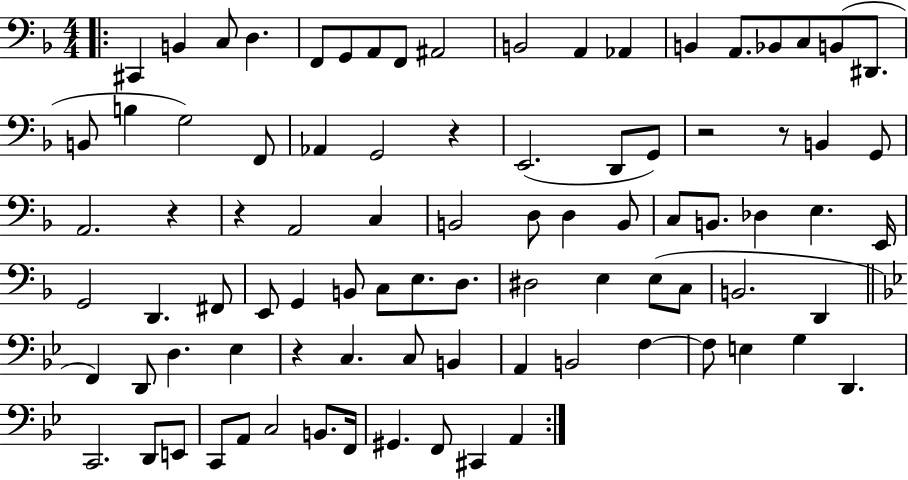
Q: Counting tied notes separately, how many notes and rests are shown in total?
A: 88